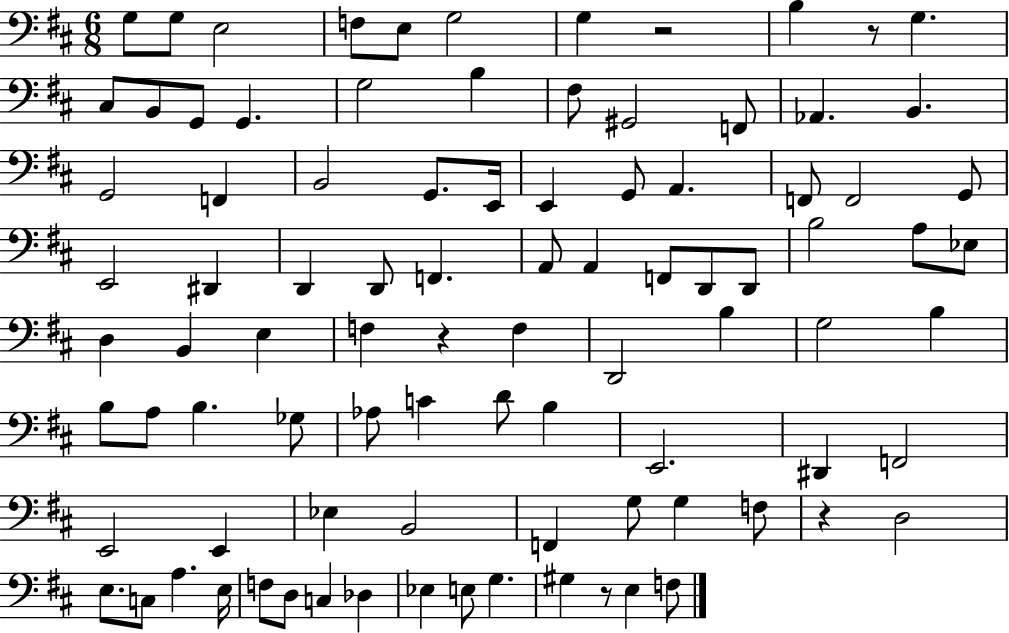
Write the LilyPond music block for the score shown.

{
  \clef bass
  \numericTimeSignature
  \time 6/8
  \key d \major
  g8 g8 e2 | f8 e8 g2 | g4 r2 | b4 r8 g4. | \break cis8 b,8 g,8 g,4. | g2 b4 | fis8 gis,2 f,8 | aes,4. b,4. | \break g,2 f,4 | b,2 g,8. e,16 | e,4 g,8 a,4. | f,8 f,2 g,8 | \break e,2 dis,4 | d,4 d,8 f,4. | a,8 a,4 f,8 d,8 d,8 | b2 a8 ees8 | \break d4 b,4 e4 | f4 r4 f4 | d,2 b4 | g2 b4 | \break b8 a8 b4. ges8 | aes8 c'4 d'8 b4 | e,2. | dis,4 f,2 | \break e,2 e,4 | ees4 b,2 | f,4 g8 g4 f8 | r4 d2 | \break e8. c8 a4. e16 | f8 d8 c4 des4 | ees4 e8 g4. | gis4 r8 e4 f8 | \break \bar "|."
}